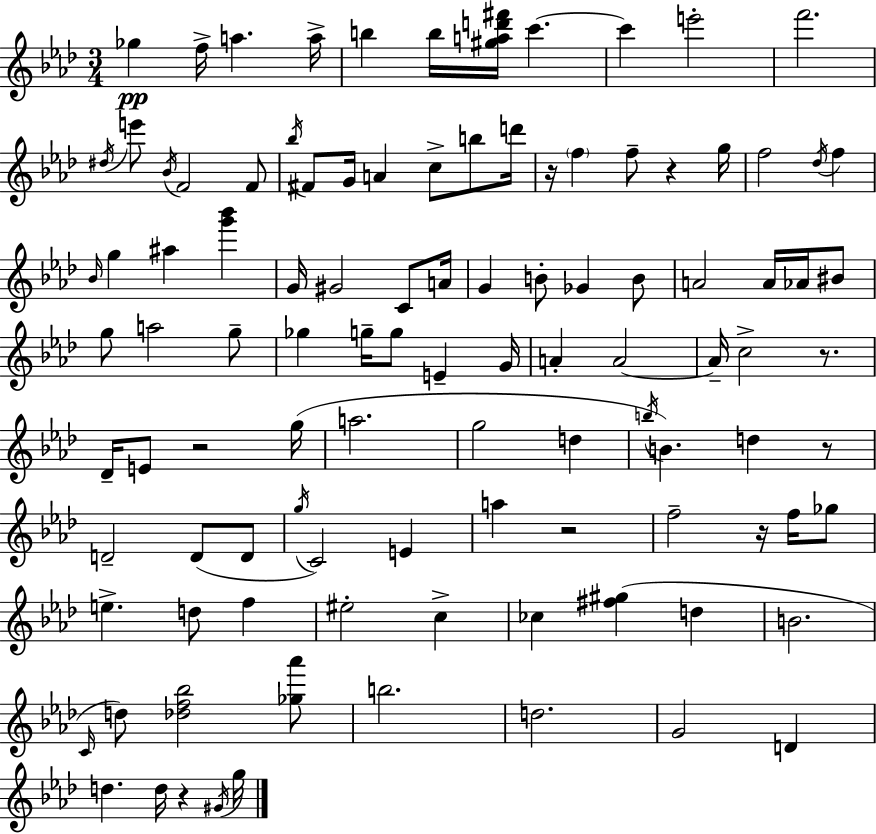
Gb5/q F5/s A5/q. A5/s B5/q B5/s [G#5,A5,D6,F#6]/s C6/q. C6/q E6/h F6/h. {D#5/s} E6/e {Bb4/s} F4/h F4/e {Bb5/s} F#4/e G4/s A4/q C5/e B5/e D6/s R/s F5/q F5/e R/q G5/s F5/h {Db5/s} F5/q {Bb4/s} G5/q A#5/q [G6,Bb6]/q G4/s G#4/h C4/e A4/s G4/q B4/e Gb4/q B4/e A4/h A4/s Ab4/s B#4/e G5/e A5/h G5/e Gb5/q G5/s G5/e E4/q G4/s A4/q A4/h A4/s C5/h R/e. Db4/s E4/e R/h G5/s A5/h. G5/h D5/q {B5/s} B4/q. D5/q R/e D4/h D4/e D4/e {G5/s} C4/h E4/q A5/q R/h F5/h R/s F5/s Gb5/e E5/q. D5/e F5/q E#5/h C5/q Cb5/q [F#5,G#5]/q D5/q B4/h. {C4/s} D5/e [Db5,F5,Bb5]/h [Gb5,Ab6]/e B5/h. D5/h. G4/h D4/q D5/q. D5/s R/q {G#4/s} G5/s